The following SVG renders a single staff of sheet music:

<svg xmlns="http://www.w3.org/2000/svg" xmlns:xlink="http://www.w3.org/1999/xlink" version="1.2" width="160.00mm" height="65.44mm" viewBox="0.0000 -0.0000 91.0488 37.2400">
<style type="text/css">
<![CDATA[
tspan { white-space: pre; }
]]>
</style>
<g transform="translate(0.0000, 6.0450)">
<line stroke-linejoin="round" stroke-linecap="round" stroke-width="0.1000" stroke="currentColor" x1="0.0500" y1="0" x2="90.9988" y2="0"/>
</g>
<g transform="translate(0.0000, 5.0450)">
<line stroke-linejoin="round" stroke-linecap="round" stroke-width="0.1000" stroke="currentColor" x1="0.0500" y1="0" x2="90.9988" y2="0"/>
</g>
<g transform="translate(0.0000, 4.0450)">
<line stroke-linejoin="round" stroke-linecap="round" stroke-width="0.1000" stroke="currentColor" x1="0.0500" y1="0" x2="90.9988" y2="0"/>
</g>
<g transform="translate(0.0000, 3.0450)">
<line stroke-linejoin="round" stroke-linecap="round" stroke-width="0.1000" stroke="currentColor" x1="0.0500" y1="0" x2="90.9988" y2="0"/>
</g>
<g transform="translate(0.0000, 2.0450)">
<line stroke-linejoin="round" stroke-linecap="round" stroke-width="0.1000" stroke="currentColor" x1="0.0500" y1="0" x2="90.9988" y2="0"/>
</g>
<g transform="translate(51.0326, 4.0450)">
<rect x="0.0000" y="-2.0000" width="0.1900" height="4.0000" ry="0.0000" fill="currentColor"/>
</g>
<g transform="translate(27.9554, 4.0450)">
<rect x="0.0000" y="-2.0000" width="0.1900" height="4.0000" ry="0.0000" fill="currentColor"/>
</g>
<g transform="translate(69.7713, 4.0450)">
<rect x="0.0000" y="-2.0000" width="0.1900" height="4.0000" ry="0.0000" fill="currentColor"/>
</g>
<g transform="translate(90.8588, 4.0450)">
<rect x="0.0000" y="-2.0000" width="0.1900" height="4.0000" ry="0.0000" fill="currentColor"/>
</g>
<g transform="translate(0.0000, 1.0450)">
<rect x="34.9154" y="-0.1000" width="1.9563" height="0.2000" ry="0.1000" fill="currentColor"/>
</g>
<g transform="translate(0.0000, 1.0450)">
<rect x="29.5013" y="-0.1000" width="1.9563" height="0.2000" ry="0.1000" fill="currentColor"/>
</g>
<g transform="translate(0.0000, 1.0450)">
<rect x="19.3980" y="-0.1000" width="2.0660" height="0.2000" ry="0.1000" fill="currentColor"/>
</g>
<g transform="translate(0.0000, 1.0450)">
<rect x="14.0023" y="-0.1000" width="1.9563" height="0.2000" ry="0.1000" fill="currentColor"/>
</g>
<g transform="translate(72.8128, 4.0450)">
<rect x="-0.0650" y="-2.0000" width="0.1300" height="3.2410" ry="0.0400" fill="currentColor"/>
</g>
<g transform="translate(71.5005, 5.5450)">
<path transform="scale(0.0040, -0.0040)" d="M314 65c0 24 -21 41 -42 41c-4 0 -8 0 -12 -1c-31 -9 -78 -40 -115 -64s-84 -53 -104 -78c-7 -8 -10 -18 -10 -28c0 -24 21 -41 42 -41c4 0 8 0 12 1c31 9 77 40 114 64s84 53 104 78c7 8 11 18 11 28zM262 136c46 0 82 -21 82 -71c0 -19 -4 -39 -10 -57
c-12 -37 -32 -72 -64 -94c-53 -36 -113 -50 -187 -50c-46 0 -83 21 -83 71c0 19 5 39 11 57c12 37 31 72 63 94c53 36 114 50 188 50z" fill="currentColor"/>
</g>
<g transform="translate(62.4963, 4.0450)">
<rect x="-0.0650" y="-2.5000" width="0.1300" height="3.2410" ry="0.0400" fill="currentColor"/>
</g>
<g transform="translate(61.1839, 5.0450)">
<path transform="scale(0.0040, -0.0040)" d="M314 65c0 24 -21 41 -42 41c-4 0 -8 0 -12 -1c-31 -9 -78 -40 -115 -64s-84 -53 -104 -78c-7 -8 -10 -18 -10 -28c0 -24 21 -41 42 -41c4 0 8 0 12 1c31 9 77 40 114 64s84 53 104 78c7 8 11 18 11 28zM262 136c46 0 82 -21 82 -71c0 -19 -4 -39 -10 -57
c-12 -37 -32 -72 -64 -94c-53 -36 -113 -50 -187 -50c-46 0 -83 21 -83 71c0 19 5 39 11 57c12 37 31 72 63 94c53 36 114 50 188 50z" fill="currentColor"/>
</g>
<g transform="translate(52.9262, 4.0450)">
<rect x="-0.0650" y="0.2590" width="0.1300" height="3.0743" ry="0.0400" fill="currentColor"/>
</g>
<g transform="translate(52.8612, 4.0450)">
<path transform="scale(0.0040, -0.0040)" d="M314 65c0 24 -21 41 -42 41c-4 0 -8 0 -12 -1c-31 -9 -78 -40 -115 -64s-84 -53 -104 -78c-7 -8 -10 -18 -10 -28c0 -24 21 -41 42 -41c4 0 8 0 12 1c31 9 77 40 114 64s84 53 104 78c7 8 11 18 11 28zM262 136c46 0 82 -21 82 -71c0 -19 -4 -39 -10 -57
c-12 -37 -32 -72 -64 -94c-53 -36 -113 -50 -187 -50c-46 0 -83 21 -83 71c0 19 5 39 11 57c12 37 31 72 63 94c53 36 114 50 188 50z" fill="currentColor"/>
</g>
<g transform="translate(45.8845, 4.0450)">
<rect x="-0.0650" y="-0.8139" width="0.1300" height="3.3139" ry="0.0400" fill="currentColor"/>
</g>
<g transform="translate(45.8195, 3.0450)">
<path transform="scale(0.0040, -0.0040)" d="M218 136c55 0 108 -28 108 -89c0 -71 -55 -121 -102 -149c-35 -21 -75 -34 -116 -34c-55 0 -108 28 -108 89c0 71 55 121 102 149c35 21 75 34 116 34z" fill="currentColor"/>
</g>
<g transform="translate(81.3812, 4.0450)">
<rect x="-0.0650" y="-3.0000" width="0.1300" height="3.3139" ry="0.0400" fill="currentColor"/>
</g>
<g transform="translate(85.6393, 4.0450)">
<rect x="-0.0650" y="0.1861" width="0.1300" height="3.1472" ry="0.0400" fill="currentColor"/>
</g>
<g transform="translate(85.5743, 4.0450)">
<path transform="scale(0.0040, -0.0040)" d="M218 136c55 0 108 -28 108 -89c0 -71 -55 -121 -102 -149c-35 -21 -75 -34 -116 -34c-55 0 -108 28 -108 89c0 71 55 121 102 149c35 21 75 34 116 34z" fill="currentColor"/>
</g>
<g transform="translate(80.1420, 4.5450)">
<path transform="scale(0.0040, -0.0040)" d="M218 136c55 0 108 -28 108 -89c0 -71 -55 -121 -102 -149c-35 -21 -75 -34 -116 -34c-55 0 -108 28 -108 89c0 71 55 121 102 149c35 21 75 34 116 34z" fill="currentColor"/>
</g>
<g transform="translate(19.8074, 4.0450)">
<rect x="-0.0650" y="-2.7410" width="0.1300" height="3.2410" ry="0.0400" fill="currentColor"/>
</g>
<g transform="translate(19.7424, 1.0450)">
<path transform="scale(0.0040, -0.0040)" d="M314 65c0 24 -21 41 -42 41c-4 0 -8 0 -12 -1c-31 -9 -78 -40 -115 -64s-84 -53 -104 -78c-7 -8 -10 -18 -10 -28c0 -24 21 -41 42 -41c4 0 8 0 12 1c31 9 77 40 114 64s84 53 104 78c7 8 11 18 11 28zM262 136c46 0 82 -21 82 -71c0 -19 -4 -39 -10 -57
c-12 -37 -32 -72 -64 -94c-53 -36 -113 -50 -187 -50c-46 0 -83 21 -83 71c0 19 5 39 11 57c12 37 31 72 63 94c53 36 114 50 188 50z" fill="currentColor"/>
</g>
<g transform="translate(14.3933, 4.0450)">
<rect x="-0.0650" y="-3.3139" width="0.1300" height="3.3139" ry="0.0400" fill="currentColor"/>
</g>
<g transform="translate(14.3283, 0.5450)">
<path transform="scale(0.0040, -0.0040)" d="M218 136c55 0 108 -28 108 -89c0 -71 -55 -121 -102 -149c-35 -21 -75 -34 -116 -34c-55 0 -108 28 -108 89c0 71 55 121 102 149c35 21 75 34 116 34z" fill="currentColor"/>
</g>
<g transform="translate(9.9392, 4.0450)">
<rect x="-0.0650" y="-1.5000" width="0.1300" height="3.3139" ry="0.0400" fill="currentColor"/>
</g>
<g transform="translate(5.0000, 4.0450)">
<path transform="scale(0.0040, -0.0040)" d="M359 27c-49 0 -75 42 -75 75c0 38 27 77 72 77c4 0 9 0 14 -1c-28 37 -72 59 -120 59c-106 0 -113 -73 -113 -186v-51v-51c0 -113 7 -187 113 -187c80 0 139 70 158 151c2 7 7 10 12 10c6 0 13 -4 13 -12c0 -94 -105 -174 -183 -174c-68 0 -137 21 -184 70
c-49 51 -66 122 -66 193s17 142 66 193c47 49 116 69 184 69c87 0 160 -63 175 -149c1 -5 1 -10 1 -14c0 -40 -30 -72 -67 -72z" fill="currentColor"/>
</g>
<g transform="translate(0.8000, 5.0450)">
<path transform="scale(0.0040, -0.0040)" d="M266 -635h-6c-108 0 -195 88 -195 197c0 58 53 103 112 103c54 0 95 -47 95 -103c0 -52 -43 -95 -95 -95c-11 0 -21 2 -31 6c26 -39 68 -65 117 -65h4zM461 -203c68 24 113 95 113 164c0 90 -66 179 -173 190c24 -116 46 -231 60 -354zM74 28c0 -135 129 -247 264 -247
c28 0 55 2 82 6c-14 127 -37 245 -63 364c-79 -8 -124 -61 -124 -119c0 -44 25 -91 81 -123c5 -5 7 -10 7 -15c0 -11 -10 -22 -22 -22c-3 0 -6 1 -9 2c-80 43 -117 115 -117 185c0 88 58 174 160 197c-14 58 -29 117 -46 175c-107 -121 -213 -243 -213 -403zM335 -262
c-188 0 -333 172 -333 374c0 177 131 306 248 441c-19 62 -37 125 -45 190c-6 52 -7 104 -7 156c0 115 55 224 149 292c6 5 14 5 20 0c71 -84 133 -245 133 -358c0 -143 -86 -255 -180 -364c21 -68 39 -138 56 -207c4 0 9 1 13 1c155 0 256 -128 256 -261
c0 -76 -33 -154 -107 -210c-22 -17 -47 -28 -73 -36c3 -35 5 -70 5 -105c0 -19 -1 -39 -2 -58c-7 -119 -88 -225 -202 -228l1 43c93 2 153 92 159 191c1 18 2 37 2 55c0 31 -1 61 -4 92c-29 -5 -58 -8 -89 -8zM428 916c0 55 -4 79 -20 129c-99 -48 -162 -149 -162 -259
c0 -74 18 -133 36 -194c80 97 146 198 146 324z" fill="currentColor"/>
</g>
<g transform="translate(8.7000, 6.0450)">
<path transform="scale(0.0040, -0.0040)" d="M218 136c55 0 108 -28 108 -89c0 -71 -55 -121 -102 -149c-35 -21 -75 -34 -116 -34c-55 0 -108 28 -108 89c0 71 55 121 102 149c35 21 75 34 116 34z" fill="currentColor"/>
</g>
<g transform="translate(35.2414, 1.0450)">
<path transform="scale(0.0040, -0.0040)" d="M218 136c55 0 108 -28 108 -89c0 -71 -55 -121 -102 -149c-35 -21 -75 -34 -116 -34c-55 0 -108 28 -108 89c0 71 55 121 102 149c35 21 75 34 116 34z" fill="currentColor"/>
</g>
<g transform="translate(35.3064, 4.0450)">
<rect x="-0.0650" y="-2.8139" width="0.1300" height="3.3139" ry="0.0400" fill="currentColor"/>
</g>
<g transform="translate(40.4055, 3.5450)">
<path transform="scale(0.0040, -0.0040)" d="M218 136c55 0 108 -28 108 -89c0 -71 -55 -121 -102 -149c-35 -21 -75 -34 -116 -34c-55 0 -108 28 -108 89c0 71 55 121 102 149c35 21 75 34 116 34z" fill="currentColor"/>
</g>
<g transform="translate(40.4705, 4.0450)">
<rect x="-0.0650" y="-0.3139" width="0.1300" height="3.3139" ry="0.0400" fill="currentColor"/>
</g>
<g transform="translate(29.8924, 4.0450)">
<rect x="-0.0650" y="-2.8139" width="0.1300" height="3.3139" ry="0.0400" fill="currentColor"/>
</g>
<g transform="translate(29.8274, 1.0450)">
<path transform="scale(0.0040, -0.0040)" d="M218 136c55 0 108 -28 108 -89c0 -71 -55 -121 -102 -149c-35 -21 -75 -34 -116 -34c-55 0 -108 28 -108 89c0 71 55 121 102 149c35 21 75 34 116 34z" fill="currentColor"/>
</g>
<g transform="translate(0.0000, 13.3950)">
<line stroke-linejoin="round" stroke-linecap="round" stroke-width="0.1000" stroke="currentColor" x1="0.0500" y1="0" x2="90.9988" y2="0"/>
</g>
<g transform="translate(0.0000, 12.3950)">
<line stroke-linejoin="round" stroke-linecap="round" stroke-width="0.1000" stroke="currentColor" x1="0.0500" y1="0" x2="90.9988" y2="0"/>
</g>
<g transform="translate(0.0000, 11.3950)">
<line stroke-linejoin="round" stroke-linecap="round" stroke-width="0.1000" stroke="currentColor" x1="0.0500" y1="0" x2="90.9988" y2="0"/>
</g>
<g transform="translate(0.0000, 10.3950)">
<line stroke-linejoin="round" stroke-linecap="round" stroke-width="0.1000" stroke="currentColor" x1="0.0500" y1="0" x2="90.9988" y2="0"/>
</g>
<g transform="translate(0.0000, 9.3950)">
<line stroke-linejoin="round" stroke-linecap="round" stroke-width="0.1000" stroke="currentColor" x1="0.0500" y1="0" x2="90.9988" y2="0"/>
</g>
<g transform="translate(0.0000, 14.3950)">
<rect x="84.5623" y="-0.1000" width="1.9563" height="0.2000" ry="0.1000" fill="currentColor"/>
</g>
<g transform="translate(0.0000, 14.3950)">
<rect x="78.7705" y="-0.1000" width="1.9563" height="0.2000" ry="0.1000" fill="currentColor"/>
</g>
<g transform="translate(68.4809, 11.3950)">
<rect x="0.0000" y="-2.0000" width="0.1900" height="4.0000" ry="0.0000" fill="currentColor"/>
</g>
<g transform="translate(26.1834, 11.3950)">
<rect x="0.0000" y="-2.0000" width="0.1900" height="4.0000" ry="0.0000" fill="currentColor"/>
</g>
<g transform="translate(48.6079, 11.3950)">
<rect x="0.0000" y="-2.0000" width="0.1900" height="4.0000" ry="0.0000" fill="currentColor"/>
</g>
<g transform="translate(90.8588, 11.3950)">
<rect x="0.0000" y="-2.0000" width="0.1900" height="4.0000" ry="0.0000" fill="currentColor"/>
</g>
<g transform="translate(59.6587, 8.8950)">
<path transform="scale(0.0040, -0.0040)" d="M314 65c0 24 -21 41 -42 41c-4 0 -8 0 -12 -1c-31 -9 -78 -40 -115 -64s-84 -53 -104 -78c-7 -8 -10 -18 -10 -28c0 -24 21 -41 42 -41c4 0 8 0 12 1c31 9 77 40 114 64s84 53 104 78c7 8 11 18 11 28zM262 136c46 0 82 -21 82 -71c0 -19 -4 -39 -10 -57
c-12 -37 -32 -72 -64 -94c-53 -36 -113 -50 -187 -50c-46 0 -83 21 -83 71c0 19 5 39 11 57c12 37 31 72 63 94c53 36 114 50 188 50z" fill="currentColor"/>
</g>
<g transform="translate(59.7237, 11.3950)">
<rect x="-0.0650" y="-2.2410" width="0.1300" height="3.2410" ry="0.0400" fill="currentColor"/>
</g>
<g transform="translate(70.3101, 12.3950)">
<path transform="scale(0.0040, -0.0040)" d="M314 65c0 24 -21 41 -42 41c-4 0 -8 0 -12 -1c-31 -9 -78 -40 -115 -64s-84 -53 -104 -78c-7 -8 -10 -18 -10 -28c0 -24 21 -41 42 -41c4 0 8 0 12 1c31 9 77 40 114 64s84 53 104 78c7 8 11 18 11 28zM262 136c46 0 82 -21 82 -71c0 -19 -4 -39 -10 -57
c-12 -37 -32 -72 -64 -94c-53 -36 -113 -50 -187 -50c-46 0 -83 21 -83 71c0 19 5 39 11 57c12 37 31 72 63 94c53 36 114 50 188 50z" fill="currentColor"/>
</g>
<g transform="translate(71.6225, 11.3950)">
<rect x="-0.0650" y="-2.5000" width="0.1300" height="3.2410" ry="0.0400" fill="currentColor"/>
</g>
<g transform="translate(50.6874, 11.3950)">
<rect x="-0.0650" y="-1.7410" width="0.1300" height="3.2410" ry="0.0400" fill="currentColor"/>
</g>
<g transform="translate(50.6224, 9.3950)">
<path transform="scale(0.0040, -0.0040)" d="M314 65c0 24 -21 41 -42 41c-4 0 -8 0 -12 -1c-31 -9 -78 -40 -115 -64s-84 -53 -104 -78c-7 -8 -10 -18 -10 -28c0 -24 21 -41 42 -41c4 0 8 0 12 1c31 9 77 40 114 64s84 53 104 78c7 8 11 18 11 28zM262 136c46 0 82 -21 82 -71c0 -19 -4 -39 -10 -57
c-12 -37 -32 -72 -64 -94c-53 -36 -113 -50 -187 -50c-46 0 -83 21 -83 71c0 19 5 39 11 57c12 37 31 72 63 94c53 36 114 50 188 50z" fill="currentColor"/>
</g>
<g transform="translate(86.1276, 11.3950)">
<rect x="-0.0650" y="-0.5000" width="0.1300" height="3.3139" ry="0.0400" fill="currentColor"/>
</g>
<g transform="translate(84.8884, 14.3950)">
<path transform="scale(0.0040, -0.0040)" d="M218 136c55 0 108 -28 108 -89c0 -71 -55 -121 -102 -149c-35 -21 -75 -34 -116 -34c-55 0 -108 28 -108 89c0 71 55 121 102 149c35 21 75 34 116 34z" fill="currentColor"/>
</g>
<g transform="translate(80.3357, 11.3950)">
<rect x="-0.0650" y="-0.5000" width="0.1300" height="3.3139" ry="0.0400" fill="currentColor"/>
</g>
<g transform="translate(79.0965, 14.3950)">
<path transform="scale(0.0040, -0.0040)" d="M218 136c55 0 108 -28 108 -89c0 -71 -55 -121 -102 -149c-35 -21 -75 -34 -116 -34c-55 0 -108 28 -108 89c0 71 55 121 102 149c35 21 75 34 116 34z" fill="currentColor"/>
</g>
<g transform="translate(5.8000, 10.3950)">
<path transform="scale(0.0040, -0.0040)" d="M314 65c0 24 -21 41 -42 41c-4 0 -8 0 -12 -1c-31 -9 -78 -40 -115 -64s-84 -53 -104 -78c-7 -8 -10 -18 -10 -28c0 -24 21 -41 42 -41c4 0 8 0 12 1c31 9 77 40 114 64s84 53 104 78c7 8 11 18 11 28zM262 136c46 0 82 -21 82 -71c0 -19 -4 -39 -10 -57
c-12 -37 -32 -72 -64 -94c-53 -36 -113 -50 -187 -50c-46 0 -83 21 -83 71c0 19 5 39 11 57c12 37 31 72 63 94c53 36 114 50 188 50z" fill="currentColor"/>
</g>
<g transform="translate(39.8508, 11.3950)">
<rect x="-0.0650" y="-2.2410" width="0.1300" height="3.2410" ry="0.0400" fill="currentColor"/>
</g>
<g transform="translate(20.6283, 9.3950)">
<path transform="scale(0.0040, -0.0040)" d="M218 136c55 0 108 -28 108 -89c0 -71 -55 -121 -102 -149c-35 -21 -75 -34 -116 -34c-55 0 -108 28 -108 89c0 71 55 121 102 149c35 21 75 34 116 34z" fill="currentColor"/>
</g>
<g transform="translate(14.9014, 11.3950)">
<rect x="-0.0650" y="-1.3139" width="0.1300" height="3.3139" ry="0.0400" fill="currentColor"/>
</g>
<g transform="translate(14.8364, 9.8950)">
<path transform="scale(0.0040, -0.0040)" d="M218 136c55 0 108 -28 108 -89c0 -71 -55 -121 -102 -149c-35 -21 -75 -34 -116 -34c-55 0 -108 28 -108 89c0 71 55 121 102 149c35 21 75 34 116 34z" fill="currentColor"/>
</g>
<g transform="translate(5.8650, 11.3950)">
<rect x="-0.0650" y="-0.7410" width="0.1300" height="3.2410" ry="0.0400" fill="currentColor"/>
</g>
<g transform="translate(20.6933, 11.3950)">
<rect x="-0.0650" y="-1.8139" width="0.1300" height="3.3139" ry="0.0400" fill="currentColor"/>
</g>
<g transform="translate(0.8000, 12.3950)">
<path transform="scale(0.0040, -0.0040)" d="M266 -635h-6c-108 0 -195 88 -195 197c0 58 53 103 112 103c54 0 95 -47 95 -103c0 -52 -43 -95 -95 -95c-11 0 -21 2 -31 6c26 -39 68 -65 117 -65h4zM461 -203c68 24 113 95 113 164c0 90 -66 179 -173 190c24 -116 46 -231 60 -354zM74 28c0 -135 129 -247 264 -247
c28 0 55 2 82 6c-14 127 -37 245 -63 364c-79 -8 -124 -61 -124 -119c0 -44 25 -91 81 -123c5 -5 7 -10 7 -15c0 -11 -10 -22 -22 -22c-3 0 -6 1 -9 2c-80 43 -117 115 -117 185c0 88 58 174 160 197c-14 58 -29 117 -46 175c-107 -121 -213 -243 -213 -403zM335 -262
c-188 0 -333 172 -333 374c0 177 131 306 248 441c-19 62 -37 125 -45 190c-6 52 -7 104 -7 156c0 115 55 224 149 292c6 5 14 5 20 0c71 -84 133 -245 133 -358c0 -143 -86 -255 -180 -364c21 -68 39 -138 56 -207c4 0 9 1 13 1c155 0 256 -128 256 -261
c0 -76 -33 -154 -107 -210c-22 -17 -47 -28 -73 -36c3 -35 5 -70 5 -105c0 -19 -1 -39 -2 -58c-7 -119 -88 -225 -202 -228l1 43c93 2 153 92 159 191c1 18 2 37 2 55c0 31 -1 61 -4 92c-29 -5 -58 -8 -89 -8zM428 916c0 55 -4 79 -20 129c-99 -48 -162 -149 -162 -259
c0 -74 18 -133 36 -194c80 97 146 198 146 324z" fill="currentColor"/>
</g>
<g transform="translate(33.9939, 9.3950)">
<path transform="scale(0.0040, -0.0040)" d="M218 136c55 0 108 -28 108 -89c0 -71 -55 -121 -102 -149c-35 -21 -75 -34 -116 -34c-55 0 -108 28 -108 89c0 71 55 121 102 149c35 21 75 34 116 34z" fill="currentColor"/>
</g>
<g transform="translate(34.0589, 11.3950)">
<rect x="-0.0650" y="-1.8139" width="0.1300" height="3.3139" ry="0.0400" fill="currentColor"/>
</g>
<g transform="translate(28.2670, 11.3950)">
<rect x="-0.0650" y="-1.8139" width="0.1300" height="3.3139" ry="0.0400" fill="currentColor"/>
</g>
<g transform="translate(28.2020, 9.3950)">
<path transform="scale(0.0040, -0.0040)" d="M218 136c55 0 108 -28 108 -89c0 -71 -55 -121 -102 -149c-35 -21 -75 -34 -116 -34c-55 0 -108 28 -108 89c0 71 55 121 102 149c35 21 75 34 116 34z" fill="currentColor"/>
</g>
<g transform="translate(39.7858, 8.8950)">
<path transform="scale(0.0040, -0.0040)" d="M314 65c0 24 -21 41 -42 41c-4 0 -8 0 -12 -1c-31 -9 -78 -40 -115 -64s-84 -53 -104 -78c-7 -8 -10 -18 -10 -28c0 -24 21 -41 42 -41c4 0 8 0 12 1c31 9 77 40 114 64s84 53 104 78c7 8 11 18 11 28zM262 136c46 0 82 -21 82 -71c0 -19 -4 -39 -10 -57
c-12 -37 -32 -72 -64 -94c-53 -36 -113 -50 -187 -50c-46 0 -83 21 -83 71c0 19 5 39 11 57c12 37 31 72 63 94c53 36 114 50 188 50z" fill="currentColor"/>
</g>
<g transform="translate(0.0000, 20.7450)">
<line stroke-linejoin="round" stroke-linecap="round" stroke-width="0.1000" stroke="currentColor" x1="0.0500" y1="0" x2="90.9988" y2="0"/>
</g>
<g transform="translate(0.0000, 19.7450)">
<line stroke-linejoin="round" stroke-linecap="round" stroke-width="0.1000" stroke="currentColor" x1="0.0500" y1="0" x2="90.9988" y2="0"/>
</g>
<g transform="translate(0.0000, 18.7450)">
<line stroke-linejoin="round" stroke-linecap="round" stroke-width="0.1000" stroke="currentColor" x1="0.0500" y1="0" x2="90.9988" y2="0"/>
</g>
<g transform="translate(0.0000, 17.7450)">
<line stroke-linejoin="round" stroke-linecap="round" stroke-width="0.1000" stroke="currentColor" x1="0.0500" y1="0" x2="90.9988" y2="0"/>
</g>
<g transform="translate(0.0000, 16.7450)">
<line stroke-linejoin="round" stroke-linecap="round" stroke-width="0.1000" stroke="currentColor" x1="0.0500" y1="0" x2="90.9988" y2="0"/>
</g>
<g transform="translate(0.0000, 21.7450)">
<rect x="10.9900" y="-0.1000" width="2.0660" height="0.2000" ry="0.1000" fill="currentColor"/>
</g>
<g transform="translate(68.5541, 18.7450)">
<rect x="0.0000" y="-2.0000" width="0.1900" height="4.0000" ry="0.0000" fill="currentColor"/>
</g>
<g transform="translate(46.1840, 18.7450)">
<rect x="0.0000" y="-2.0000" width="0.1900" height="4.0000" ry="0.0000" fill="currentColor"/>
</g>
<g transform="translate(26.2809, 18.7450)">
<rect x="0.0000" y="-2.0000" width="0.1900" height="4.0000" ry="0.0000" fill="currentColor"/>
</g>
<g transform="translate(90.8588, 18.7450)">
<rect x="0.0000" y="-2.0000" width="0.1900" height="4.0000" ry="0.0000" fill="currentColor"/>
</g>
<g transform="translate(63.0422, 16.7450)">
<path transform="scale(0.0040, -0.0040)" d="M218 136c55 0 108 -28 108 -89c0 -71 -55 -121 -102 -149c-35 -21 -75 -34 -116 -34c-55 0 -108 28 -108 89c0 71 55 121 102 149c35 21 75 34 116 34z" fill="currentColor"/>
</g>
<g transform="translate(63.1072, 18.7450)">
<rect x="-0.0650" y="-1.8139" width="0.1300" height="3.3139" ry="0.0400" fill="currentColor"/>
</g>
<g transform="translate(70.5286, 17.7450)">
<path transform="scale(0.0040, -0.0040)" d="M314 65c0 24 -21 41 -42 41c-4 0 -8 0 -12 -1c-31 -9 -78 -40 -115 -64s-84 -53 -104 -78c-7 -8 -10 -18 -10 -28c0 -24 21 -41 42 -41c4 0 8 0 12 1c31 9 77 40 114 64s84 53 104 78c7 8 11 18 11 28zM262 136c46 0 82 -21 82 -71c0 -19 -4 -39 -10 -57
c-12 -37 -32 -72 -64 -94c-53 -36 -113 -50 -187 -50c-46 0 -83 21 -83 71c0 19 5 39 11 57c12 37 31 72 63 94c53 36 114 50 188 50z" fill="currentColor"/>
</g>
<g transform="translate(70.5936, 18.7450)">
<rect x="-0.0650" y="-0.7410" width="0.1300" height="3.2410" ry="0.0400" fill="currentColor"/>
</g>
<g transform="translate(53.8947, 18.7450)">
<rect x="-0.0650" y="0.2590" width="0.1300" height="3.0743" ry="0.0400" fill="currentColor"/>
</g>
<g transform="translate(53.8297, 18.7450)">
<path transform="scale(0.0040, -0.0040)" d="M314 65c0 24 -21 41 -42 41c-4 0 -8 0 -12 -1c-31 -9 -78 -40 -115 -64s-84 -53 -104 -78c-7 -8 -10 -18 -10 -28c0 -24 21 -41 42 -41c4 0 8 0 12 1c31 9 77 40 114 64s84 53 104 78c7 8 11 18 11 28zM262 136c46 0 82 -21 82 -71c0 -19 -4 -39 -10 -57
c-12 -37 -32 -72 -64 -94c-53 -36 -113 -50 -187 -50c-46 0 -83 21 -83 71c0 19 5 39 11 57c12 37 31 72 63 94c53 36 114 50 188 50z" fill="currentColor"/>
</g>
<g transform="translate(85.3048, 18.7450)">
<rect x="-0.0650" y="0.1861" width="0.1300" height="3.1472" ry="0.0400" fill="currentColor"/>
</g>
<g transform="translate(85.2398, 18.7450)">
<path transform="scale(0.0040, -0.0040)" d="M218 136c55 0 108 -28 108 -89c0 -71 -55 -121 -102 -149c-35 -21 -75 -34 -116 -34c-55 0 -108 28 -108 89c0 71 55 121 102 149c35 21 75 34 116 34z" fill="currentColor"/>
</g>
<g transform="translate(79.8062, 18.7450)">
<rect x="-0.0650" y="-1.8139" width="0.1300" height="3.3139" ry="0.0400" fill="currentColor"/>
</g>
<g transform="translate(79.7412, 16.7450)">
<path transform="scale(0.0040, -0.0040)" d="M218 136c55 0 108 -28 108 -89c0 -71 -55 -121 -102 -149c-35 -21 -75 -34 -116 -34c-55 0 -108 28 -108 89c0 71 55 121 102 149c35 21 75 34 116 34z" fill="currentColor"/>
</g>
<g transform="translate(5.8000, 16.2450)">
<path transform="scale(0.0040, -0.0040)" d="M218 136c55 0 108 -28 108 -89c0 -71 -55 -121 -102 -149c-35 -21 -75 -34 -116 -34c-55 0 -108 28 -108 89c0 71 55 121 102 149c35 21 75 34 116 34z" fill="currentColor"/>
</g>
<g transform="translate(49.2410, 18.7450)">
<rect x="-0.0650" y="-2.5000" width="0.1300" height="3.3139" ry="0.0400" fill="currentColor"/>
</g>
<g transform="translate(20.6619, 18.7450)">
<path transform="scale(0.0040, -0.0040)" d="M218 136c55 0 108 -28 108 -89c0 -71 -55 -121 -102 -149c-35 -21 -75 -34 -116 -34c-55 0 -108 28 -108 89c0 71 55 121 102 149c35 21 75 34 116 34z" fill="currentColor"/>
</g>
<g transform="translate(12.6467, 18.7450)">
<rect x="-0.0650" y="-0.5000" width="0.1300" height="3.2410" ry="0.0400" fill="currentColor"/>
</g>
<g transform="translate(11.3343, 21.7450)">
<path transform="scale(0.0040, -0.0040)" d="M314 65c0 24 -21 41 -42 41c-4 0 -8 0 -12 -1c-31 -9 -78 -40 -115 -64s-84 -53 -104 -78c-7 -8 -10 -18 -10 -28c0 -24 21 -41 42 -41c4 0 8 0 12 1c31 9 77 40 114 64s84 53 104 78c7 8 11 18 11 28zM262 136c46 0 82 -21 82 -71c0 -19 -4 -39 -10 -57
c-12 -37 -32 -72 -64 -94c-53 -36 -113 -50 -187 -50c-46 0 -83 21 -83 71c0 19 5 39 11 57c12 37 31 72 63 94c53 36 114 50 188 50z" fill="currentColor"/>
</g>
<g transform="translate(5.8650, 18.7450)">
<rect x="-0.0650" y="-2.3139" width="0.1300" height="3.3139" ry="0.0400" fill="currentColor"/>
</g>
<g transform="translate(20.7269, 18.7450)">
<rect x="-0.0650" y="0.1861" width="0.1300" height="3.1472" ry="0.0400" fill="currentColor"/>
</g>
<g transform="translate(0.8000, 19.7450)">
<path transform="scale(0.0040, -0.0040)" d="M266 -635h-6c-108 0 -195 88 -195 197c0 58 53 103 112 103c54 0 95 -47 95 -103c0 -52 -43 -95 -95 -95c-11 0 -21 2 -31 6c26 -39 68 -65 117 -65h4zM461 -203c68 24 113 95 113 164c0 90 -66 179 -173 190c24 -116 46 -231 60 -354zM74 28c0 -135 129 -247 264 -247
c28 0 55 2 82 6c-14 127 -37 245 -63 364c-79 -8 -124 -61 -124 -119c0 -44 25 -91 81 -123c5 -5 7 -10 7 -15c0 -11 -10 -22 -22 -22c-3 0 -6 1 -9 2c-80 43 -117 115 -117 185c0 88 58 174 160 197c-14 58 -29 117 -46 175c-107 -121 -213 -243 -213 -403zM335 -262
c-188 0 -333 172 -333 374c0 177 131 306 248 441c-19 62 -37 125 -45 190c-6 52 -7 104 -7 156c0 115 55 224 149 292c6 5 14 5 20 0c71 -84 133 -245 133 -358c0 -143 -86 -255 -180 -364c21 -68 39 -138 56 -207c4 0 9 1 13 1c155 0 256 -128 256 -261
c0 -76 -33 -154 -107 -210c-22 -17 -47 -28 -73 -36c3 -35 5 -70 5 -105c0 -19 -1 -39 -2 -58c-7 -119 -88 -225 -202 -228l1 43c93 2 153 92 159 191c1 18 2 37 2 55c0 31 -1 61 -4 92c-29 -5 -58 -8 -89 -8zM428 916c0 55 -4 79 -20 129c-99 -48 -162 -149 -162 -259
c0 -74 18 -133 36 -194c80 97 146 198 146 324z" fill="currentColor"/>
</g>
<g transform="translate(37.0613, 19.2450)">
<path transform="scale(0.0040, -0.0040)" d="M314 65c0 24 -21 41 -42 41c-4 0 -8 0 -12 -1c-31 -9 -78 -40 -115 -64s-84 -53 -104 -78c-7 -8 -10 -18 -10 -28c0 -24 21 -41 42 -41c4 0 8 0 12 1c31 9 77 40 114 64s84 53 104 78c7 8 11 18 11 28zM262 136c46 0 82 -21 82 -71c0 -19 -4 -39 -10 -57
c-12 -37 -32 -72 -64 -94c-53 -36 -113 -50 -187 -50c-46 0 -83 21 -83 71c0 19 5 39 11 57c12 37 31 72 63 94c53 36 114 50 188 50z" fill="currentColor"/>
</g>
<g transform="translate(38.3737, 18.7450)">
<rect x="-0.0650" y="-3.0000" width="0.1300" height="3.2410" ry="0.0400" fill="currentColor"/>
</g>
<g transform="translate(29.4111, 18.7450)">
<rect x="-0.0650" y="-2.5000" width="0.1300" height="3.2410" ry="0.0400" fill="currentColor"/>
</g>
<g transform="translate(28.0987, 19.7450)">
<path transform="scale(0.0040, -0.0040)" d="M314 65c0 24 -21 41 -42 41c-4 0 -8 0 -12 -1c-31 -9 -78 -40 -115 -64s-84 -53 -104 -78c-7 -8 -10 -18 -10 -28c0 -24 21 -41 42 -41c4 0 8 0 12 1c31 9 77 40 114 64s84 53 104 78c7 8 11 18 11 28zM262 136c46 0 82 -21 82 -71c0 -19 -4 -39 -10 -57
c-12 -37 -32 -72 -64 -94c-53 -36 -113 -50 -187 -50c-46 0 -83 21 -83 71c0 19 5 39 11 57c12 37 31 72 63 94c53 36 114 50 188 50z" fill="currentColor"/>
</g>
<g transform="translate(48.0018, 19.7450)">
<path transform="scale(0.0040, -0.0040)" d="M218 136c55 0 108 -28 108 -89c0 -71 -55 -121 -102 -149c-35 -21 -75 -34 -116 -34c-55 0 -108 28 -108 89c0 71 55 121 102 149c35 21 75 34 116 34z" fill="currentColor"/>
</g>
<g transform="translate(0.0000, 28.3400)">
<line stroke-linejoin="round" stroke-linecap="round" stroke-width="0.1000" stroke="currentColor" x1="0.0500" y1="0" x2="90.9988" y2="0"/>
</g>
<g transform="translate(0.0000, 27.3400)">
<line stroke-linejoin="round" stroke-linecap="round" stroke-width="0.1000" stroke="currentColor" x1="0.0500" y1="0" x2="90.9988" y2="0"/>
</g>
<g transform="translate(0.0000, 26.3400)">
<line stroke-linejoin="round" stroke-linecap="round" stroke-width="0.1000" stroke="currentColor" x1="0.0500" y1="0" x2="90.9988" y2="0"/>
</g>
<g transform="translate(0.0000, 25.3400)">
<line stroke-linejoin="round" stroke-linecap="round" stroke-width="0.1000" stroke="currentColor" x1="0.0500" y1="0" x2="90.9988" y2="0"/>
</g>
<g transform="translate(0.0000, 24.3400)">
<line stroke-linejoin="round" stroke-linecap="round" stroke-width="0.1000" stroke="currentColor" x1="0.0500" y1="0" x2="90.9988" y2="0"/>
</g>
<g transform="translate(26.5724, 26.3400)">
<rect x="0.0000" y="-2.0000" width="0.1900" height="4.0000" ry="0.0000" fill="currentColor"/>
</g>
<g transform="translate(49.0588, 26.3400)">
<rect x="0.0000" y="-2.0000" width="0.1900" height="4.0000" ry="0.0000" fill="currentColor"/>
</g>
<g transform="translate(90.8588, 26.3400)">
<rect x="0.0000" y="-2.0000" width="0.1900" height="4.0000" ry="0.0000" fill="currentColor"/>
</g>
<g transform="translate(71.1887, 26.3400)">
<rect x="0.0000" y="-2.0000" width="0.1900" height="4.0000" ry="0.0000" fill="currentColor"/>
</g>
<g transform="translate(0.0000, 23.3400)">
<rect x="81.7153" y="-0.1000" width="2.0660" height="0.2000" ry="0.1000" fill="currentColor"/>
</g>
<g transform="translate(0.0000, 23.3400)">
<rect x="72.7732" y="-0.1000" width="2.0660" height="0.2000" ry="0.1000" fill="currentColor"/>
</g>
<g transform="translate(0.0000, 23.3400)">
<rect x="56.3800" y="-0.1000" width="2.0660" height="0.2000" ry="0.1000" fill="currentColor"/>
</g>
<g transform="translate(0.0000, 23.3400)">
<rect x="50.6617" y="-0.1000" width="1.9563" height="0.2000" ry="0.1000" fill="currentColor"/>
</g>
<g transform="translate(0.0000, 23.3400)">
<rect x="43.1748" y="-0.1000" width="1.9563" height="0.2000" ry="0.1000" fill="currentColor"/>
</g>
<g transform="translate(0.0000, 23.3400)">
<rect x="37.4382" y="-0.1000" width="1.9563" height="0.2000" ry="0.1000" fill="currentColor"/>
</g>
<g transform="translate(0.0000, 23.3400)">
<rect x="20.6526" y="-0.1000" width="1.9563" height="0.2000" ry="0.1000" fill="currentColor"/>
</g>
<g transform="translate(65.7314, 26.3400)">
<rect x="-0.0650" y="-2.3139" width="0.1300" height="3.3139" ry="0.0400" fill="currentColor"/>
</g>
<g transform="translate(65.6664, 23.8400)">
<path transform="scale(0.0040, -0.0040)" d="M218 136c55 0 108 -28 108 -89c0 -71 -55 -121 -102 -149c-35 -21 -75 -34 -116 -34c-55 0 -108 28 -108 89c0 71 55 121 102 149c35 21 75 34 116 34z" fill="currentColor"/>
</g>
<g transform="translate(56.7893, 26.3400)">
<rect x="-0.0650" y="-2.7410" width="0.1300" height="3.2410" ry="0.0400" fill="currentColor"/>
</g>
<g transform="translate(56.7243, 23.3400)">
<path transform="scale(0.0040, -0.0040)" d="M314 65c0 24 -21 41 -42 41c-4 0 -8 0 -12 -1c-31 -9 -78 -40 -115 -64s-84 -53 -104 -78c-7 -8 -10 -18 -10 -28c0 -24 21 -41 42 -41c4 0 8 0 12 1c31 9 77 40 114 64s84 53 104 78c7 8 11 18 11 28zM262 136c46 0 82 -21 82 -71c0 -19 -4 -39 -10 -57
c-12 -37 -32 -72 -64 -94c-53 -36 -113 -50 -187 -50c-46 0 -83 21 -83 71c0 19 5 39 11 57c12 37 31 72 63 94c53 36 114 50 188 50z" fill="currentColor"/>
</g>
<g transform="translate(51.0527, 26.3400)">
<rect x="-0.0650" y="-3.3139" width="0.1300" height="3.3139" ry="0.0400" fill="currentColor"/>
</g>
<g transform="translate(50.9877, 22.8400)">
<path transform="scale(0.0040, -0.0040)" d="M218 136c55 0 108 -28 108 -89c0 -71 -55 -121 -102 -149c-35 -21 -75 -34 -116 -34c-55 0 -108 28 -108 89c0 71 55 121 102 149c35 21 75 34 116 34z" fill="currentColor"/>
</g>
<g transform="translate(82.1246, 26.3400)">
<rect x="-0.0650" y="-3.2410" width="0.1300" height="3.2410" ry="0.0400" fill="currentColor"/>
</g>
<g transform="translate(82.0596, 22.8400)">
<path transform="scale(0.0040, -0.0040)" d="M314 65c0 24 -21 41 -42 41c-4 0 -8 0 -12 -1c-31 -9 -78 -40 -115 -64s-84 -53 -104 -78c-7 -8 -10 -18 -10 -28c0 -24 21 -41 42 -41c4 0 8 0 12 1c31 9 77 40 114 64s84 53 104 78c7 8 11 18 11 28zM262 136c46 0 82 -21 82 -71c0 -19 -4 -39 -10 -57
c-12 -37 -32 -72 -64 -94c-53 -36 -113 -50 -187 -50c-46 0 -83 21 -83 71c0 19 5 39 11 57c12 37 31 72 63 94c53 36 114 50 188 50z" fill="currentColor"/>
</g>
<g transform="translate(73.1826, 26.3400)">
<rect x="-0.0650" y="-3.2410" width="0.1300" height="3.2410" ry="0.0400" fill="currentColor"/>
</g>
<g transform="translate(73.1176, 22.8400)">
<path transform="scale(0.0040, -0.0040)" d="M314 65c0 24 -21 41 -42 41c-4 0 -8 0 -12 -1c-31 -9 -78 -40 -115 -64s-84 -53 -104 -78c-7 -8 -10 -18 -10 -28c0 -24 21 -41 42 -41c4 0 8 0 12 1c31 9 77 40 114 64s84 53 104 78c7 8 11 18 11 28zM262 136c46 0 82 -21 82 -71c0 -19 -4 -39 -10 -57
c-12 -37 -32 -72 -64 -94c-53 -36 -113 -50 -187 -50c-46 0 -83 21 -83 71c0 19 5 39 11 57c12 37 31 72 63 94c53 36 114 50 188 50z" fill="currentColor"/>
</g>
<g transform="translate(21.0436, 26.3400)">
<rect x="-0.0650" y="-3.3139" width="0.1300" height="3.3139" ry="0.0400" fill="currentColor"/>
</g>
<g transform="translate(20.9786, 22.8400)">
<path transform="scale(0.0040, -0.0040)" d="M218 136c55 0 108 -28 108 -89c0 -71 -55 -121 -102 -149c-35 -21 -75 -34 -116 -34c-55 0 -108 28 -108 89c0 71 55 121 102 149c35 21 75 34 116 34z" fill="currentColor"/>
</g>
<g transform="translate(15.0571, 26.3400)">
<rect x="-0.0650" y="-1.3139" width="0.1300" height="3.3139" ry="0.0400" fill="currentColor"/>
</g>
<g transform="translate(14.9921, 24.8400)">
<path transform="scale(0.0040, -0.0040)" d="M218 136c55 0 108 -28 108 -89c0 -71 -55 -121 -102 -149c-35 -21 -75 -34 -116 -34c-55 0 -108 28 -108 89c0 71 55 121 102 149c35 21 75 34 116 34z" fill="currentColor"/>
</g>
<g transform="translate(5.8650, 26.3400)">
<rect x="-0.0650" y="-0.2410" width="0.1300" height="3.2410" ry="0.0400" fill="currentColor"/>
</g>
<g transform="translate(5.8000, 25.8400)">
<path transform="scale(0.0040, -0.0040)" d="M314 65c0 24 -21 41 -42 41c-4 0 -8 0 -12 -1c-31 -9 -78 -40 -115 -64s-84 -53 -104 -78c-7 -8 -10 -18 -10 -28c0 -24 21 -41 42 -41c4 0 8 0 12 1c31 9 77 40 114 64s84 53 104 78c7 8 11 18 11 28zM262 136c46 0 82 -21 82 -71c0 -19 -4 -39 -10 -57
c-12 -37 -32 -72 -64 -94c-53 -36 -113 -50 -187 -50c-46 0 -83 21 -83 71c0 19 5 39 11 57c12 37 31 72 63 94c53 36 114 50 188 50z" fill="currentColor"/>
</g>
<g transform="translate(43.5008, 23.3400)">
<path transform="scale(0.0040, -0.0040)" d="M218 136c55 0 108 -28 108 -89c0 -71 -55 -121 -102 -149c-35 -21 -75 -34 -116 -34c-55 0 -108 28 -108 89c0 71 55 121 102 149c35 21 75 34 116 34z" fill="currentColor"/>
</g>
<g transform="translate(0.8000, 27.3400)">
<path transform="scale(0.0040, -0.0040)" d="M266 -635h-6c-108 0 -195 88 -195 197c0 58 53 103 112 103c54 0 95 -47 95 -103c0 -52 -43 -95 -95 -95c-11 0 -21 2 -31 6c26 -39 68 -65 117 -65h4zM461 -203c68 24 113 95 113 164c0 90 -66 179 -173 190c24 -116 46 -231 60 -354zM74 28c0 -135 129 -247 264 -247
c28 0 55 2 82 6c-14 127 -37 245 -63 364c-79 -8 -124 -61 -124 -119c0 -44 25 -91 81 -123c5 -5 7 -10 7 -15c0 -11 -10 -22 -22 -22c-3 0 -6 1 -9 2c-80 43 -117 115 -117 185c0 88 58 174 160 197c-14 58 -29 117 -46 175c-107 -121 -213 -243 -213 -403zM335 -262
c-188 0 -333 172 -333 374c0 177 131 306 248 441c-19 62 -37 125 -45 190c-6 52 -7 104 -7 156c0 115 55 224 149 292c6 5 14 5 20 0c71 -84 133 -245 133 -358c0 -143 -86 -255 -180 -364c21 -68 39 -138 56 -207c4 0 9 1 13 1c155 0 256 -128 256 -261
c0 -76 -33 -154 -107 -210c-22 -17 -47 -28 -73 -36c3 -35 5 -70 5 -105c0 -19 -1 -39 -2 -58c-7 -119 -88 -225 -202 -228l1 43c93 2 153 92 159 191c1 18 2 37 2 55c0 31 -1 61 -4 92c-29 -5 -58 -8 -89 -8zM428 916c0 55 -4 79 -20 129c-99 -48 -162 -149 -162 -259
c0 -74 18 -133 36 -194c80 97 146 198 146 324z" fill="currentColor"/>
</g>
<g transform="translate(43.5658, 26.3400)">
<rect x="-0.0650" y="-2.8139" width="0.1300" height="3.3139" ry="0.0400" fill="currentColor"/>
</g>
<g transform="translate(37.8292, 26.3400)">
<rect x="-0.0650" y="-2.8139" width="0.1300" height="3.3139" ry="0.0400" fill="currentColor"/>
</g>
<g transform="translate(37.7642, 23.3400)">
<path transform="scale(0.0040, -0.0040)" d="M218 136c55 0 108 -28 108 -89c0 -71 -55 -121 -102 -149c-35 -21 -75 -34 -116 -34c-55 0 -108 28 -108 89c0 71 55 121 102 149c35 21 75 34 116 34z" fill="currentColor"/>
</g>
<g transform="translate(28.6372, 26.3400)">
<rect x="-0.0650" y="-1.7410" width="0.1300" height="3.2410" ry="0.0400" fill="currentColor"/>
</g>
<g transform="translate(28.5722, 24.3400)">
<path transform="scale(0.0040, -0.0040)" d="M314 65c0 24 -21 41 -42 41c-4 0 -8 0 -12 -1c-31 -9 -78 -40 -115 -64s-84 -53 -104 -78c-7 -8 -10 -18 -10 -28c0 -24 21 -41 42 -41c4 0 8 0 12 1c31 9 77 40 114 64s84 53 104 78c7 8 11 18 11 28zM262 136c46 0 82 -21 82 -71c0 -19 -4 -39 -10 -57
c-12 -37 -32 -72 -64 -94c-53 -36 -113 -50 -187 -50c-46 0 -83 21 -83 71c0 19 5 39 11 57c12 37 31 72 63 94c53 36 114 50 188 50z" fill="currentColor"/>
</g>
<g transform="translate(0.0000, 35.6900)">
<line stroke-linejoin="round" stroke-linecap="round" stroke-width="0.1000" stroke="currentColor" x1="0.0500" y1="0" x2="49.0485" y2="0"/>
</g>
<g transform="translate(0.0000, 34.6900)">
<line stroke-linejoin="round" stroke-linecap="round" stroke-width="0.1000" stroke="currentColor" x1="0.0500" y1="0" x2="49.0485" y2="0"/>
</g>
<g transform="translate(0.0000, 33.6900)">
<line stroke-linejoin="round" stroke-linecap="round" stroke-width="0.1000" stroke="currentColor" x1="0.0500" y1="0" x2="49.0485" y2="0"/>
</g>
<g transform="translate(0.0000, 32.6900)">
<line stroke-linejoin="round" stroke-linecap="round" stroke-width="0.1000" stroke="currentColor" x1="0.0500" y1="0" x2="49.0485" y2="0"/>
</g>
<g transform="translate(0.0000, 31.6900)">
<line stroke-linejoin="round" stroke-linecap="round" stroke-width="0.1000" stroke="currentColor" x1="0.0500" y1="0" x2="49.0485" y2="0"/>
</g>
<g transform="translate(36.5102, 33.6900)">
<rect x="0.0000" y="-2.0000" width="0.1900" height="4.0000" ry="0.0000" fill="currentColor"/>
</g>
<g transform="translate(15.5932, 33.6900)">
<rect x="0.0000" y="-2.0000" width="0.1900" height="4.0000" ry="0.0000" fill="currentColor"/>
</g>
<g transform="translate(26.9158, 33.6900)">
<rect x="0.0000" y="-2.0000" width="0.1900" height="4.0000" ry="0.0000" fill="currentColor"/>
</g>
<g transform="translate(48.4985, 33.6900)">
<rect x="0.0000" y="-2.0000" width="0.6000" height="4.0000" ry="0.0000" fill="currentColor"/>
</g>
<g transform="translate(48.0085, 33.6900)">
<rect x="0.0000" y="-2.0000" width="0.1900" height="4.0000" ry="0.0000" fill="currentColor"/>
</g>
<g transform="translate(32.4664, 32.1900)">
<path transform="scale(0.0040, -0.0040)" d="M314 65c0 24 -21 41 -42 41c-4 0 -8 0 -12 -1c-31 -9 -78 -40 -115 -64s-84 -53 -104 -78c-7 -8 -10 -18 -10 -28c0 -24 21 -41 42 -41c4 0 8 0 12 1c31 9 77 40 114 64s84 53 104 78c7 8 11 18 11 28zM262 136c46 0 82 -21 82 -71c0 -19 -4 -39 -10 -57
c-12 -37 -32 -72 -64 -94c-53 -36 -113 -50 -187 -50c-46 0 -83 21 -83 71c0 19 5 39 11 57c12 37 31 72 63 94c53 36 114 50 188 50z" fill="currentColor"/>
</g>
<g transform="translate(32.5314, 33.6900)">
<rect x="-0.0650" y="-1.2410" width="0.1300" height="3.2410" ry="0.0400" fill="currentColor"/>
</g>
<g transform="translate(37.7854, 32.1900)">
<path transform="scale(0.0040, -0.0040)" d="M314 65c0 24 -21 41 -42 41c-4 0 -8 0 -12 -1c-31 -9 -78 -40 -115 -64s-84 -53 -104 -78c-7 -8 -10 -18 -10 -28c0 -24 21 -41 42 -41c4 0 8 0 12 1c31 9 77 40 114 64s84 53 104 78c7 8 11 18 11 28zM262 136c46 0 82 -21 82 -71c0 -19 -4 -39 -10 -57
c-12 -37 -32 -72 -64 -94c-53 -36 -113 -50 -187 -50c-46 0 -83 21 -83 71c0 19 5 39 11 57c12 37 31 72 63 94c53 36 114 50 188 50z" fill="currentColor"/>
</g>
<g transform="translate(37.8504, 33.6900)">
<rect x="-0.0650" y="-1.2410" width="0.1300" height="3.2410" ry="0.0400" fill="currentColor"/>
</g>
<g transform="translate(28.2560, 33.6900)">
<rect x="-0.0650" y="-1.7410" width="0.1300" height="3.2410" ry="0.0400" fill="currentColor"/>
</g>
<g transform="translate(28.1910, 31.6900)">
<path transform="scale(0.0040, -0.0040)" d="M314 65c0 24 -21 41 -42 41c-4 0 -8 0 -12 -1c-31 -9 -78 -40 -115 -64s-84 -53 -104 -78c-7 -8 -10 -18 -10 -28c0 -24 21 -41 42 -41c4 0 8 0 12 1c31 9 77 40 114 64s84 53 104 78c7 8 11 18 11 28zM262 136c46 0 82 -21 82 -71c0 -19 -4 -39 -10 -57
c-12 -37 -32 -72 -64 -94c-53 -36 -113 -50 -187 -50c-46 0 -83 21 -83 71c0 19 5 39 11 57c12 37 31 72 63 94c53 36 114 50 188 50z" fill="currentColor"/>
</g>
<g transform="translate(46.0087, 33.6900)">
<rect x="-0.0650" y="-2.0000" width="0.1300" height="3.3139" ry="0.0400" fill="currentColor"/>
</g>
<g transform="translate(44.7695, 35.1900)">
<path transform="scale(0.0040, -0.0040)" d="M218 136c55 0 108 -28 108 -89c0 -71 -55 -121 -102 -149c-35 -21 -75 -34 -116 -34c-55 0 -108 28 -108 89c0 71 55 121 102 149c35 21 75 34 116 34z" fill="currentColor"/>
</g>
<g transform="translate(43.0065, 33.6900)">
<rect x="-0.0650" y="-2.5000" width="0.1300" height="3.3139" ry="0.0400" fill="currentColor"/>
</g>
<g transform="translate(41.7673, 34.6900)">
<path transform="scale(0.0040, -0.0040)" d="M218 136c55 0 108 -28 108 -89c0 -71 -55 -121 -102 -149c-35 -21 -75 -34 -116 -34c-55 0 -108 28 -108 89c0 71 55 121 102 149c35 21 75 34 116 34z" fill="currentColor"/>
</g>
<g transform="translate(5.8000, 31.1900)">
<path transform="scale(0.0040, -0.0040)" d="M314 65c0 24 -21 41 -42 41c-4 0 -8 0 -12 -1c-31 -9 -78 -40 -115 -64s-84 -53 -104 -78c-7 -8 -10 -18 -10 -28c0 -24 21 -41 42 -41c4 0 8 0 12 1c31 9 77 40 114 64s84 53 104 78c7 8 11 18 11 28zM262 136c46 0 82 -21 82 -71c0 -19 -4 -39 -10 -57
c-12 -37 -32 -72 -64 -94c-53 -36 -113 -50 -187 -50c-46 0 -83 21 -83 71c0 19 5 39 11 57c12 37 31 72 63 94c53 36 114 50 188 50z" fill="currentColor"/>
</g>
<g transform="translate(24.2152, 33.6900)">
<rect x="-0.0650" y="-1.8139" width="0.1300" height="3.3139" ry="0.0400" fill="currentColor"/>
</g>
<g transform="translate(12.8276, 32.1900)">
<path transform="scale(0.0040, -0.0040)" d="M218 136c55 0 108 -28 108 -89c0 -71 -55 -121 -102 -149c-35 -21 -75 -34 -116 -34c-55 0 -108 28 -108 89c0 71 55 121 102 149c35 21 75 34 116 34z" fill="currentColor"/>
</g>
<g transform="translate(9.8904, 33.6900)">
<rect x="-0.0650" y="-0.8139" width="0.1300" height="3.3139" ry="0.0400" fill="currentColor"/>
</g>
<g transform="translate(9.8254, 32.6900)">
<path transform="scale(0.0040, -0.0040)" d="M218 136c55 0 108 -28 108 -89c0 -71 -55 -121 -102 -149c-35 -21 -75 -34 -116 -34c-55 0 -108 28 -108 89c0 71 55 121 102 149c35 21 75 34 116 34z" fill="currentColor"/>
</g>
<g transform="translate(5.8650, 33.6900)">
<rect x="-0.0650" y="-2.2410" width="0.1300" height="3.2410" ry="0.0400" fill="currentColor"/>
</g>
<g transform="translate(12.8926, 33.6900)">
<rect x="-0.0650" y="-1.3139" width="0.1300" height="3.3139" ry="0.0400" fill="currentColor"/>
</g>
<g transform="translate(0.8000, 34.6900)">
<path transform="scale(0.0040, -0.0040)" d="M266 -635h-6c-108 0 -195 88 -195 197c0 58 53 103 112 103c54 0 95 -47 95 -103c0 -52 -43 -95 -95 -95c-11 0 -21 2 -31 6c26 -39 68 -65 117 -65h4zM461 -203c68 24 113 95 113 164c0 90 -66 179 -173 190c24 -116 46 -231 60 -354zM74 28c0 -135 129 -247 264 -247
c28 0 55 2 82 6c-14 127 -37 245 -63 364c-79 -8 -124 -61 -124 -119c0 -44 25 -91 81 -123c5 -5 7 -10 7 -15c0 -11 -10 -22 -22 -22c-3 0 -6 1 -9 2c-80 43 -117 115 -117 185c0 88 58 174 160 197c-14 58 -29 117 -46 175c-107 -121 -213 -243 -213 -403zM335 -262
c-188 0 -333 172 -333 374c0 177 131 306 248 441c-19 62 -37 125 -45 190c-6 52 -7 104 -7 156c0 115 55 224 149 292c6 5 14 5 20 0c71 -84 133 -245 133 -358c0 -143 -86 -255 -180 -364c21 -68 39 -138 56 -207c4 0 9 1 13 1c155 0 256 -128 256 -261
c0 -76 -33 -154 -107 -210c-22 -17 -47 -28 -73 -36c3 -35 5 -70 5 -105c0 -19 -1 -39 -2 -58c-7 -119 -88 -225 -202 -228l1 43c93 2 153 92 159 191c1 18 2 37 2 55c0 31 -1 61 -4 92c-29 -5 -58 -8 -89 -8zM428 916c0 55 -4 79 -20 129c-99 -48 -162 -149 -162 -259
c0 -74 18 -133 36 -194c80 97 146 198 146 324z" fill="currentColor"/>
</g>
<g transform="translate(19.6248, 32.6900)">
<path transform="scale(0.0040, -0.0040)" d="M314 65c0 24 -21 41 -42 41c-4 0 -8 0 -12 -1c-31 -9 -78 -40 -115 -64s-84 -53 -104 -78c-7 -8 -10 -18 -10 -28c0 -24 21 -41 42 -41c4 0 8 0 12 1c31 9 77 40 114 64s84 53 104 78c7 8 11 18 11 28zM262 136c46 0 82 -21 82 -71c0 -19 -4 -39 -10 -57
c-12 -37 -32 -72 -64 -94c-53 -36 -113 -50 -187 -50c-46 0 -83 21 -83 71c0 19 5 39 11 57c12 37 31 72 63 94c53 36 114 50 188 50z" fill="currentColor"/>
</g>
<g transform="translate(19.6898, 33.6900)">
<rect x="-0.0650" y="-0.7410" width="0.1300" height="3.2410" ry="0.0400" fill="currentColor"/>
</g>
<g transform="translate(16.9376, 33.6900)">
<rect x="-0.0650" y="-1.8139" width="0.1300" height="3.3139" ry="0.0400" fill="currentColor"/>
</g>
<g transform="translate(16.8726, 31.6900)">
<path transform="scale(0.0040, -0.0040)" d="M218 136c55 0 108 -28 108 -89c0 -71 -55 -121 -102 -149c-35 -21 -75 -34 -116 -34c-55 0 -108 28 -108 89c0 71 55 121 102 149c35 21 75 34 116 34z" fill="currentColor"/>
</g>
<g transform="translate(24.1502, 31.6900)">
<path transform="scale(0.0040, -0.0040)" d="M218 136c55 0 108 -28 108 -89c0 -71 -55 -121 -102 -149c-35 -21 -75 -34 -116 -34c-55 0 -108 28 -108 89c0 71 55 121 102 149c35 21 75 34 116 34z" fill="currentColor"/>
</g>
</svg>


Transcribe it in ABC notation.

X:1
T:
M:C
L:1/8
K:C
E2 b2 a4 | a2 a2 c2 d2 | B4 G4 | F4 A2 B2 |
d4 e2 f2 | f2 f2 g4 | f4 g4 | G4 C2 C2 |
g2 C4 B2 | G4 A4 | G2 B4 f2 | d4 f2 B2 |
c4 e2 b2 | f4 a2 a2 | b2 a4 g2 | b4 b4 |
g4 d2 e2 | f2 d4 f2 | f4 e4 | e4 G2 F2 |]